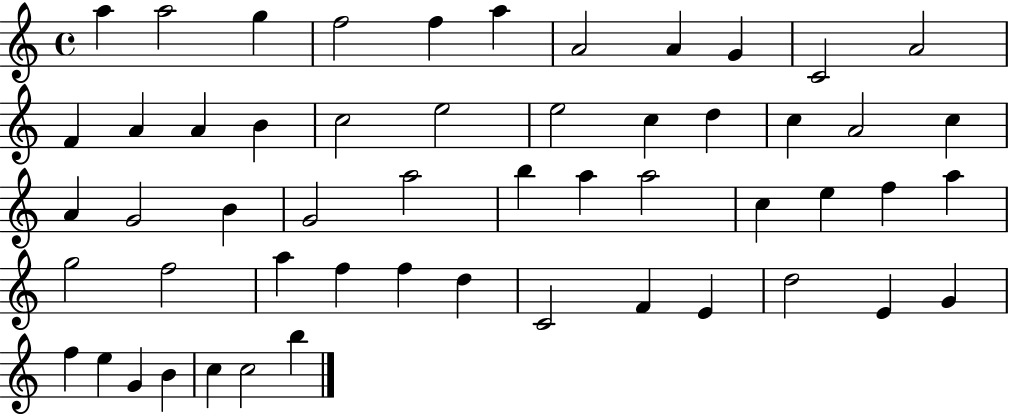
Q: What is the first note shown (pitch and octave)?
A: A5